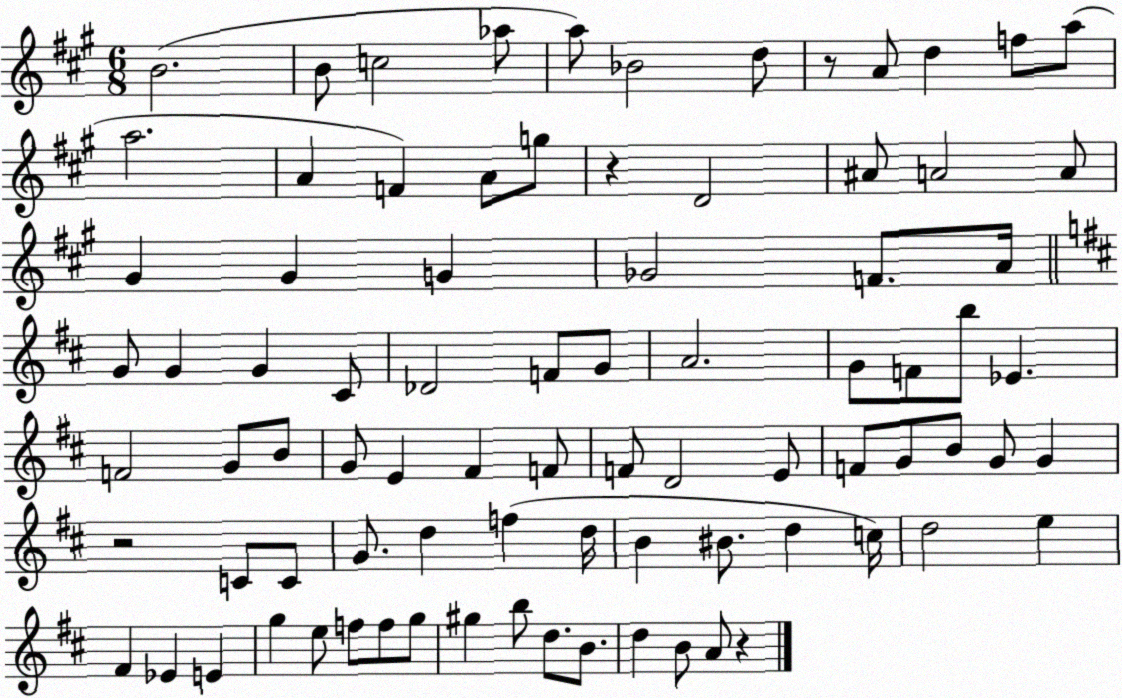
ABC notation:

X:1
T:
M:6/8
L:1/8
K:A
(B6 | B =c4 _a | a) _B4 d | z A d2 =f (a |
a6 | A2 =F2) A =g | z2 D4 | ^A =A4 =A |
G2 G2 =G2 | _G4 =F3/2 A/2 ||
K:D
G G2 G2 C | _D4 =F G | A6 | G =F b _E3 |
=F4 G B | G E2 F2 =F | =F D4 E | =F G B G G2 |
z4 =C =C | G3/2 d2 (=f2 d/2 | B2 ^B3/2 d2 =c/2) | d4 e2 |
F2 _E2 =E2 | g2 e =f =f g | ^g2 b d3/2 B3/2 | d2 B A z2 |]